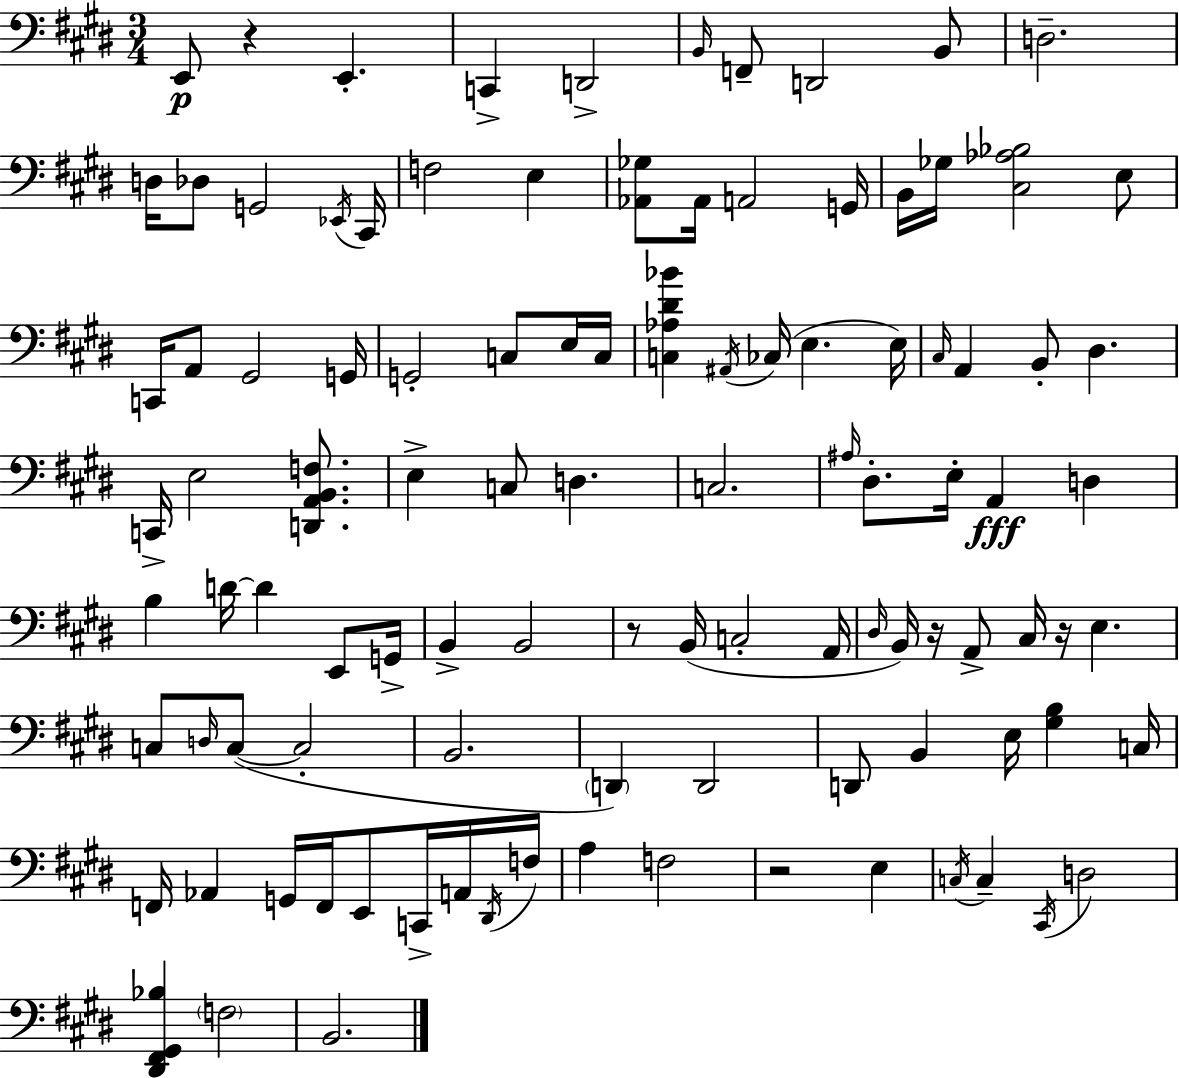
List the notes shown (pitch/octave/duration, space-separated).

E2/e R/q E2/q. C2/q D2/h {B2/s} F2/e D2/h B2/e D3/h. D3/s Db3/e G2/h {Eb2/s} C#2/s F3/h E3/q [Ab2,Gb3]/e Ab2/s A2/h G2/s B2/s Gb3/s [C#3,Ab3,Bb3]/h E3/e C2/s A2/e G#2/h G2/s G2/h C3/e E3/s C3/s [C3,Ab3,D#4,Bb4]/q {A#2/s} Cb3/s E3/q. E3/s {C#3/s} A2/q B2/e D#3/q. C2/s E3/h [D2,A2,B2,F3]/e. E3/q C3/e D3/q. C3/h. {A#3/s} D#3/e. E3/s A2/q D3/q B3/q D4/s D4/q E2/e G2/s B2/q B2/h R/e B2/s C3/h A2/s {D#3/s} B2/s R/s A2/e C#3/s R/s E3/q. C3/e {D3/s} C3/e C3/h B2/h. D2/q D2/h D2/e B2/q E3/s [G#3,B3]/q C3/s F2/s Ab2/q G2/s F2/s E2/e C2/s A2/s {D#2/s} F3/s A3/q F3/h R/h E3/q {C3/s} C3/q {C#2/s} D3/h [D#2,F#2,G#2,Bb3]/q F3/h B2/h.